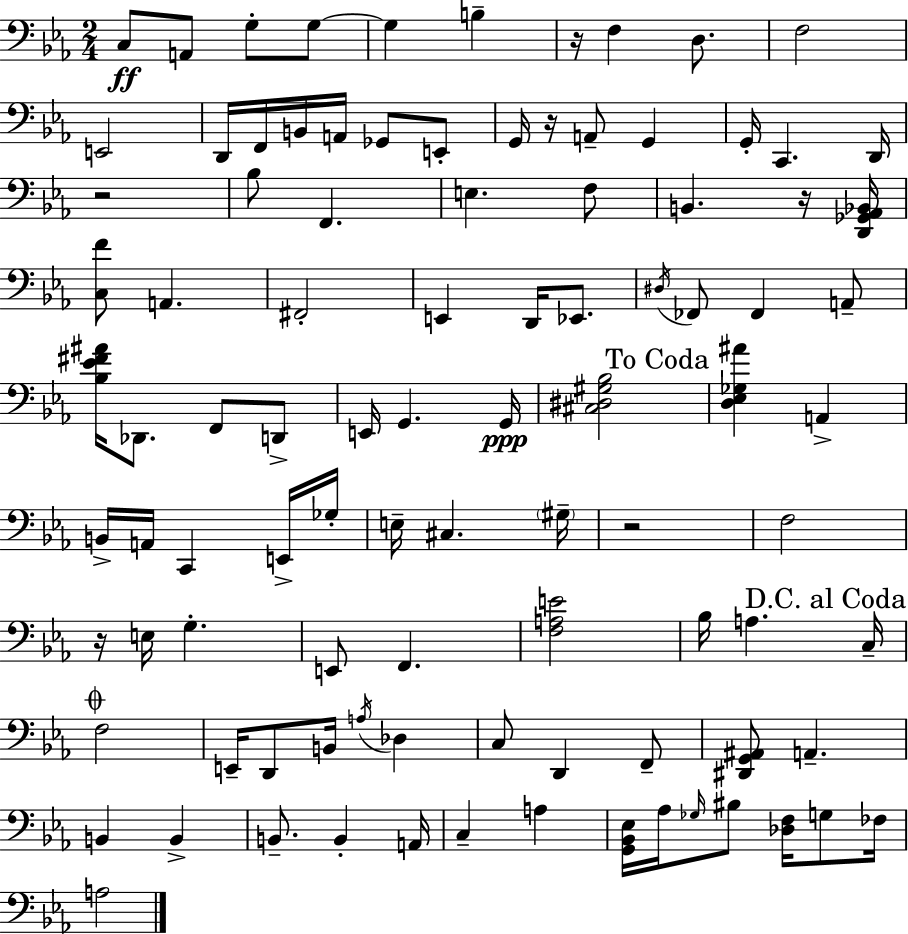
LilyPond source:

{
  \clef bass
  \numericTimeSignature
  \time 2/4
  \key ees \major
  c8\ff a,8 g8-. g8~ | g4 b4-- | r16 f4 d8. | f2 | \break e,2 | d,16 f,16 b,16 a,16 ges,8 e,8-. | g,16 r16 a,8-- g,4 | g,16-. c,4. d,16 | \break r2 | bes8 f,4. | e4. f8 | b,4. r16 <d, ges, aes, bes,>16 | \break <c f'>8 a,4. | fis,2-. | e,4 d,16 ees,8. | \acciaccatura { dis16 } fes,8 fes,4 a,8-- | \break <bes ees' fis' ais'>16 des,8. f,8 d,8-> | e,16 g,4. g,16\ppp | <cis dis gis bes>2 | \once \override Score.RehearsalMark.break-visibility = #begin-of-line-invisible \once \override Score.RehearsalMark.self-alignment-X = #RIGHT \mark "To Coda" <d ees ges ais'>4 a,4-> | \break b,16-> a,16 c,4 e,16-> ges16-. | e16-- cis4. \parenthesize gis16-- | r2 | f2 | \break r16 e16 g4.-. | e,8 f,4. | <f a e'>2 | bes16 a4. c16-- | \break \once \override Score.RehearsalMark.break-visibility = #begin-of-line-invisible \once \override Score.RehearsalMark.self-alignment-X = #RIGHT \mark "D.C. al Coda" <>^\markup { \musicglyph "scripts.coda" } f2 | e,16-- d,8 b,16 \acciaccatura { a16 } des4 | c8 d,4 f,8-- | <dis, g, ais,>8 a,4.-- | \break b,4 b,4-> | b,8.-- b,4-. a,16 | c4-- a4 | <g, bes, ees>16 aes16 \grace { ges16 } bis8 <des f>16 g8 fes16 | \break a2 | \bar "|."
}